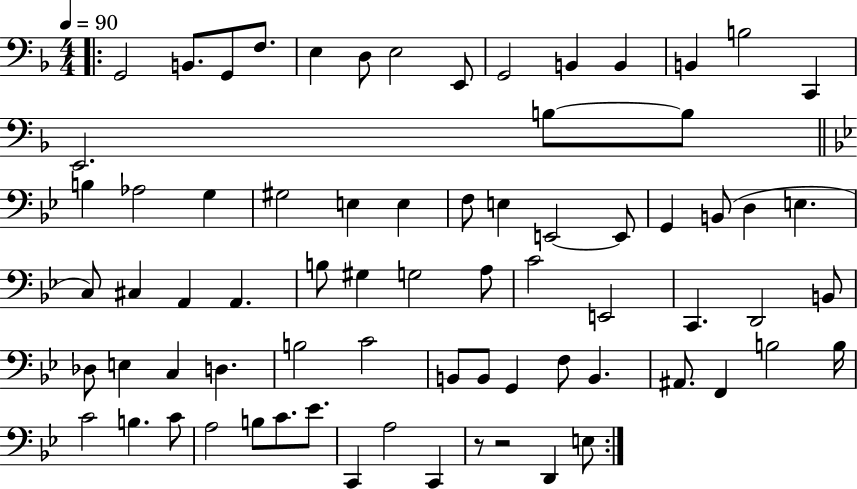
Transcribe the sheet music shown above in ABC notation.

X:1
T:
M:4/4
L:1/8
Q:1/4=90
K:F clef=bass
|: G,,4 =B,,3/2 G,, F,3/2 | E,2 D, E,4 E,, | G,,4 =B,,2 =B,,2 | =B,,2 =B,4 C,,2 |
E,,6 =B,- =B, ||
K:Bb clef=bass
=B,2 _A,4 G,2 | ^G,4 =E,2 =E,2 | F, =E,2 =E,,4- =E,, | G,,2 (=B,, D,2 =E,3 |
C,) ^C,2 A,,2 A,,3 | =B, ^G,2 =G,4 A, | C4 =E,,4 | C,,3 D,,4 =B,, |
_D, =E,2 C,2 =D,3 | =B,4 C4 | =B,, =B,, G,,2 F, =B,,3 | ^A,,3/2 F,,2 =B,4 =B,/2 |
C4 =B,3 C | A,4 =B, C3/2 E3/2 | C,,2 A,4 C,,2 | z z4 D,,2 =E, :|